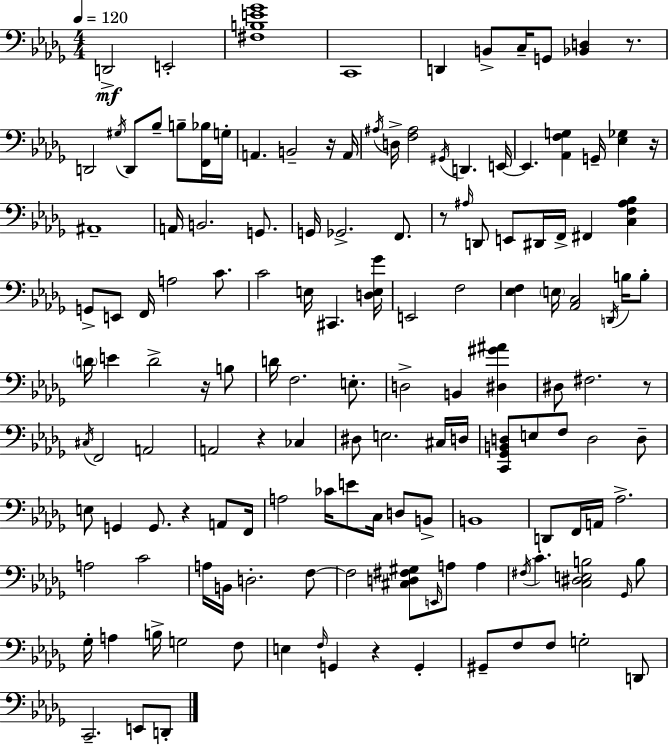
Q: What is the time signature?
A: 4/4